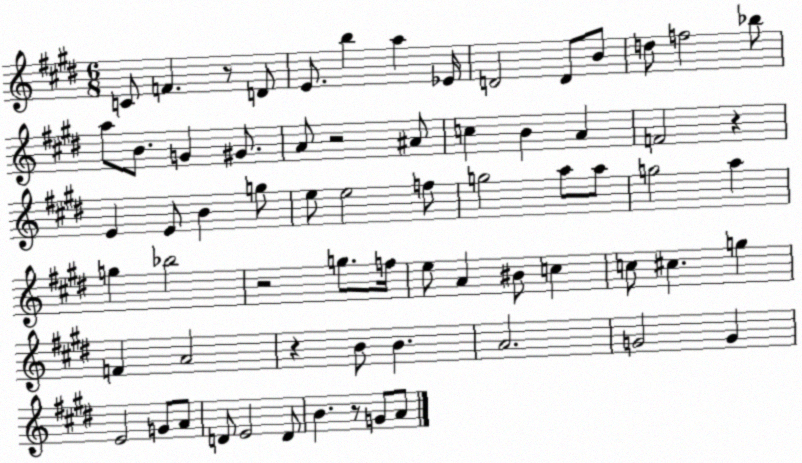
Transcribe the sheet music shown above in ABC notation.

X:1
T:
M:6/8
L:1/8
K:E
=C =F3 z =D | E3/2 b2 a2 _E/2 | =D4 =D B | =d =f4 _b |
a B3/2 =G2 ^G3/2 | A z4 ^A | =c2 B2 A2 | =F4 z2 |
E2 E B2 =g | e e4 =f | =g4 a a | =g4 a2 |
=g2 _b4 | z4 =g3/2 =f/2 | e A2 ^B =c2 | =c ^c3 =g2 |
=F2 A4 | z2 B B3 | A6 | =G4 =G2 |
E4 =G A | =D E4 =D | B3 z =G A |]